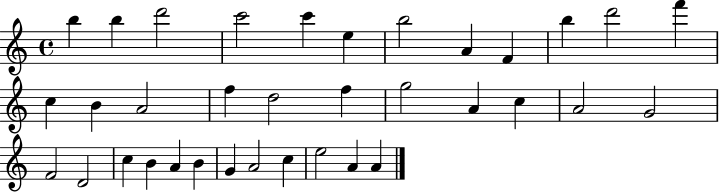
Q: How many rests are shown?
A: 0